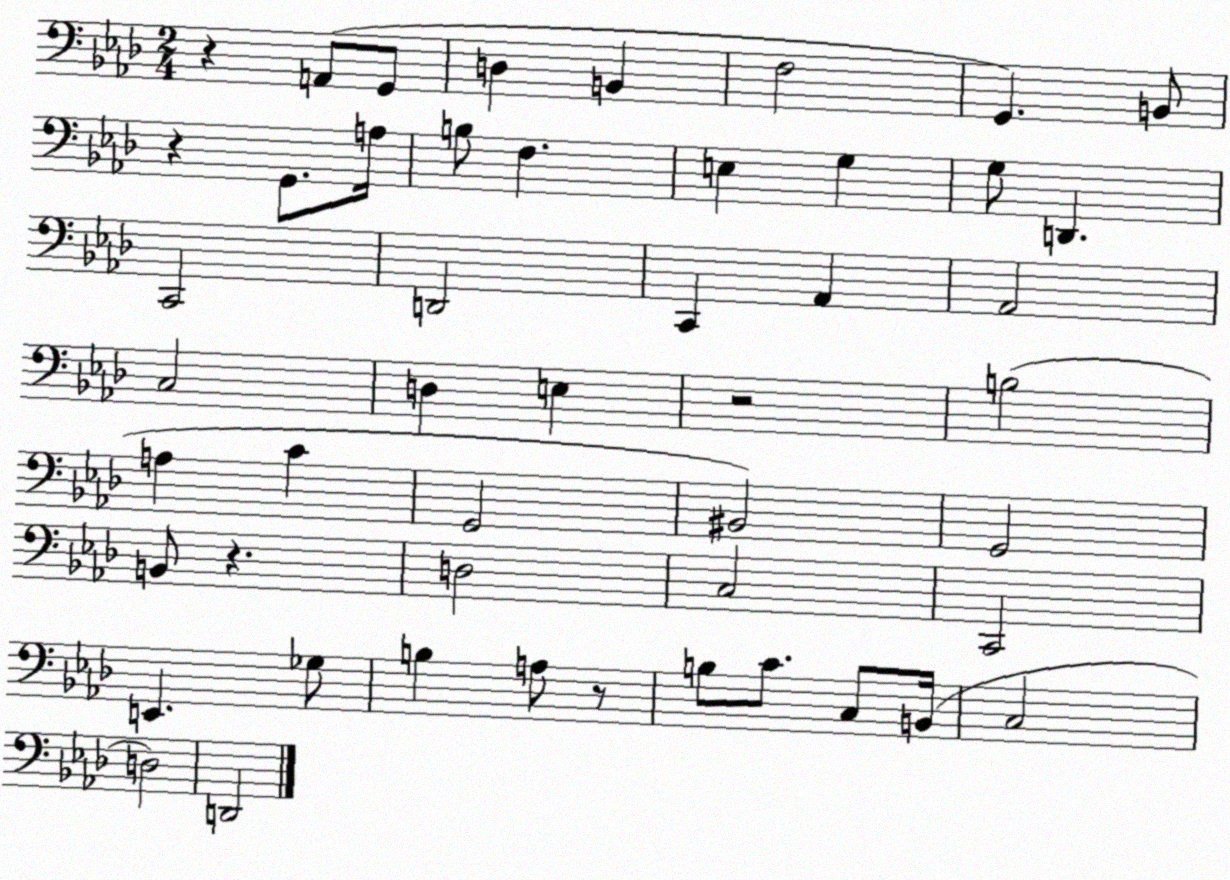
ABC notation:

X:1
T:
M:2/4
L:1/8
K:Ab clef=bass
z2 (=A,, G,, | =D,2 =B,,2 | F,4 | G,,3) =B,, |
z2 G,,3/2 =A,/2 | =B, F,3 | =E,2 G,2 | G, =D,,3 |
C,,4 | =D,,4 | C,,2 A,,2 | A,,4 |
C,4 | =D,2 =E,2 | z4 | (=B,4 |
=A,2 C2 | G,,4 | ^B,,4) | G,,4 |
=B,, z3 | =D,4 | C,4 | C,,4 |
=E,,3 _G, | =B,2 =A, z | =B, C3/2 C, (=B,,/2 | C,4 |
=D,4) | =D,,4 |]